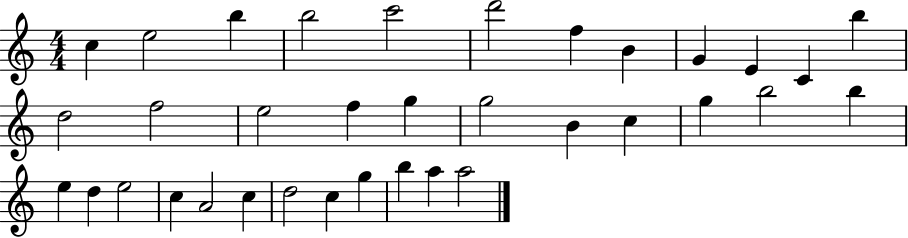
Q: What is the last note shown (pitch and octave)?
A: A5